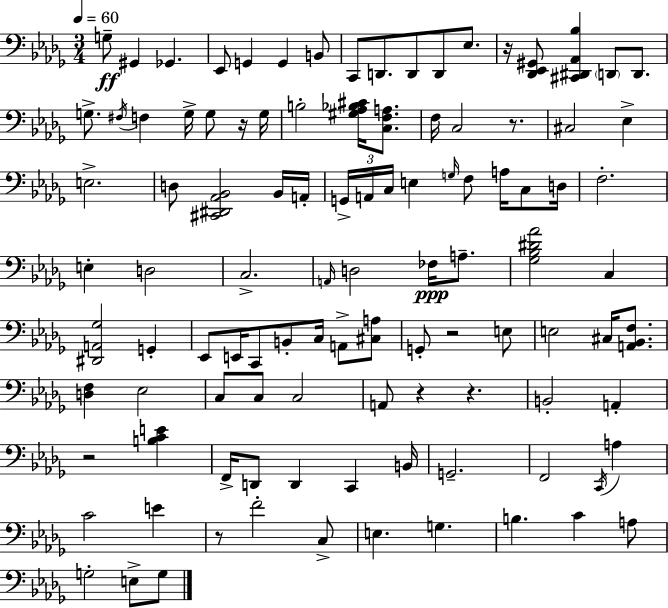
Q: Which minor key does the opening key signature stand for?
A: Bb minor